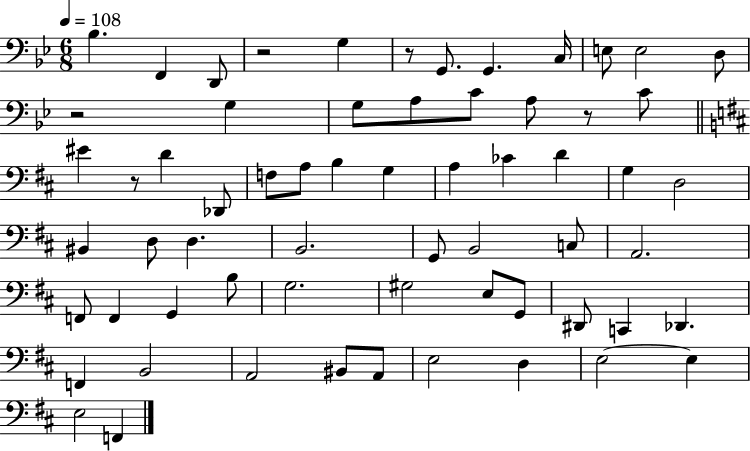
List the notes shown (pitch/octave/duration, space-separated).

Bb3/q. F2/q D2/e R/h G3/q R/e G2/e. G2/q. C3/s E3/e E3/h D3/e R/h G3/q G3/e A3/e C4/e A3/e R/e C4/e E#4/q R/e D4/q Db2/e F3/e A3/e B3/q G3/q A3/q Cb4/q D4/q G3/q D3/h B#2/q D3/e D3/q. B2/h. G2/e B2/h C3/e A2/h. F2/e F2/q G2/q B3/e G3/h. G#3/h E3/e G2/e D#2/e C2/q Db2/q. F2/q B2/h A2/h B#2/e A2/e E3/h D3/q E3/h E3/q E3/h F2/q